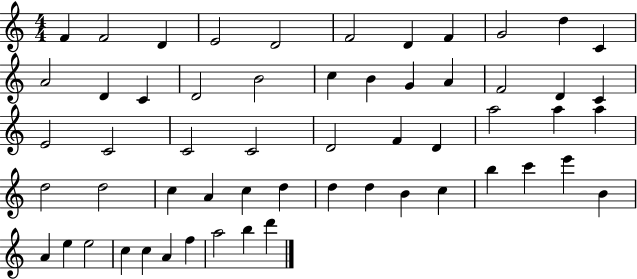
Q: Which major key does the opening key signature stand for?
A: C major